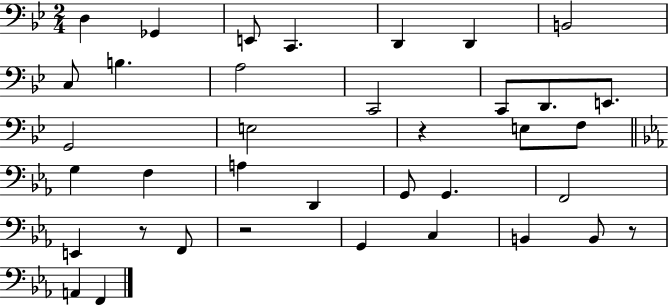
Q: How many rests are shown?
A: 4